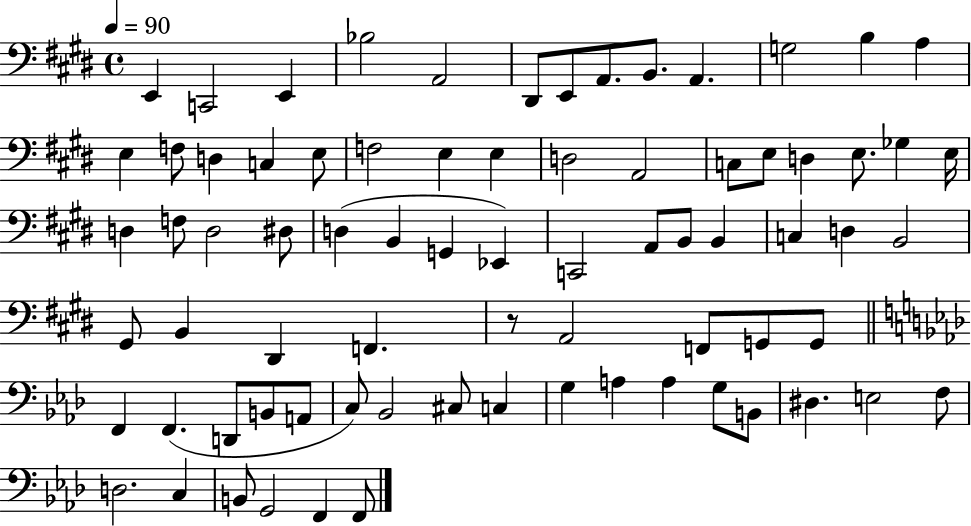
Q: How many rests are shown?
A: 1